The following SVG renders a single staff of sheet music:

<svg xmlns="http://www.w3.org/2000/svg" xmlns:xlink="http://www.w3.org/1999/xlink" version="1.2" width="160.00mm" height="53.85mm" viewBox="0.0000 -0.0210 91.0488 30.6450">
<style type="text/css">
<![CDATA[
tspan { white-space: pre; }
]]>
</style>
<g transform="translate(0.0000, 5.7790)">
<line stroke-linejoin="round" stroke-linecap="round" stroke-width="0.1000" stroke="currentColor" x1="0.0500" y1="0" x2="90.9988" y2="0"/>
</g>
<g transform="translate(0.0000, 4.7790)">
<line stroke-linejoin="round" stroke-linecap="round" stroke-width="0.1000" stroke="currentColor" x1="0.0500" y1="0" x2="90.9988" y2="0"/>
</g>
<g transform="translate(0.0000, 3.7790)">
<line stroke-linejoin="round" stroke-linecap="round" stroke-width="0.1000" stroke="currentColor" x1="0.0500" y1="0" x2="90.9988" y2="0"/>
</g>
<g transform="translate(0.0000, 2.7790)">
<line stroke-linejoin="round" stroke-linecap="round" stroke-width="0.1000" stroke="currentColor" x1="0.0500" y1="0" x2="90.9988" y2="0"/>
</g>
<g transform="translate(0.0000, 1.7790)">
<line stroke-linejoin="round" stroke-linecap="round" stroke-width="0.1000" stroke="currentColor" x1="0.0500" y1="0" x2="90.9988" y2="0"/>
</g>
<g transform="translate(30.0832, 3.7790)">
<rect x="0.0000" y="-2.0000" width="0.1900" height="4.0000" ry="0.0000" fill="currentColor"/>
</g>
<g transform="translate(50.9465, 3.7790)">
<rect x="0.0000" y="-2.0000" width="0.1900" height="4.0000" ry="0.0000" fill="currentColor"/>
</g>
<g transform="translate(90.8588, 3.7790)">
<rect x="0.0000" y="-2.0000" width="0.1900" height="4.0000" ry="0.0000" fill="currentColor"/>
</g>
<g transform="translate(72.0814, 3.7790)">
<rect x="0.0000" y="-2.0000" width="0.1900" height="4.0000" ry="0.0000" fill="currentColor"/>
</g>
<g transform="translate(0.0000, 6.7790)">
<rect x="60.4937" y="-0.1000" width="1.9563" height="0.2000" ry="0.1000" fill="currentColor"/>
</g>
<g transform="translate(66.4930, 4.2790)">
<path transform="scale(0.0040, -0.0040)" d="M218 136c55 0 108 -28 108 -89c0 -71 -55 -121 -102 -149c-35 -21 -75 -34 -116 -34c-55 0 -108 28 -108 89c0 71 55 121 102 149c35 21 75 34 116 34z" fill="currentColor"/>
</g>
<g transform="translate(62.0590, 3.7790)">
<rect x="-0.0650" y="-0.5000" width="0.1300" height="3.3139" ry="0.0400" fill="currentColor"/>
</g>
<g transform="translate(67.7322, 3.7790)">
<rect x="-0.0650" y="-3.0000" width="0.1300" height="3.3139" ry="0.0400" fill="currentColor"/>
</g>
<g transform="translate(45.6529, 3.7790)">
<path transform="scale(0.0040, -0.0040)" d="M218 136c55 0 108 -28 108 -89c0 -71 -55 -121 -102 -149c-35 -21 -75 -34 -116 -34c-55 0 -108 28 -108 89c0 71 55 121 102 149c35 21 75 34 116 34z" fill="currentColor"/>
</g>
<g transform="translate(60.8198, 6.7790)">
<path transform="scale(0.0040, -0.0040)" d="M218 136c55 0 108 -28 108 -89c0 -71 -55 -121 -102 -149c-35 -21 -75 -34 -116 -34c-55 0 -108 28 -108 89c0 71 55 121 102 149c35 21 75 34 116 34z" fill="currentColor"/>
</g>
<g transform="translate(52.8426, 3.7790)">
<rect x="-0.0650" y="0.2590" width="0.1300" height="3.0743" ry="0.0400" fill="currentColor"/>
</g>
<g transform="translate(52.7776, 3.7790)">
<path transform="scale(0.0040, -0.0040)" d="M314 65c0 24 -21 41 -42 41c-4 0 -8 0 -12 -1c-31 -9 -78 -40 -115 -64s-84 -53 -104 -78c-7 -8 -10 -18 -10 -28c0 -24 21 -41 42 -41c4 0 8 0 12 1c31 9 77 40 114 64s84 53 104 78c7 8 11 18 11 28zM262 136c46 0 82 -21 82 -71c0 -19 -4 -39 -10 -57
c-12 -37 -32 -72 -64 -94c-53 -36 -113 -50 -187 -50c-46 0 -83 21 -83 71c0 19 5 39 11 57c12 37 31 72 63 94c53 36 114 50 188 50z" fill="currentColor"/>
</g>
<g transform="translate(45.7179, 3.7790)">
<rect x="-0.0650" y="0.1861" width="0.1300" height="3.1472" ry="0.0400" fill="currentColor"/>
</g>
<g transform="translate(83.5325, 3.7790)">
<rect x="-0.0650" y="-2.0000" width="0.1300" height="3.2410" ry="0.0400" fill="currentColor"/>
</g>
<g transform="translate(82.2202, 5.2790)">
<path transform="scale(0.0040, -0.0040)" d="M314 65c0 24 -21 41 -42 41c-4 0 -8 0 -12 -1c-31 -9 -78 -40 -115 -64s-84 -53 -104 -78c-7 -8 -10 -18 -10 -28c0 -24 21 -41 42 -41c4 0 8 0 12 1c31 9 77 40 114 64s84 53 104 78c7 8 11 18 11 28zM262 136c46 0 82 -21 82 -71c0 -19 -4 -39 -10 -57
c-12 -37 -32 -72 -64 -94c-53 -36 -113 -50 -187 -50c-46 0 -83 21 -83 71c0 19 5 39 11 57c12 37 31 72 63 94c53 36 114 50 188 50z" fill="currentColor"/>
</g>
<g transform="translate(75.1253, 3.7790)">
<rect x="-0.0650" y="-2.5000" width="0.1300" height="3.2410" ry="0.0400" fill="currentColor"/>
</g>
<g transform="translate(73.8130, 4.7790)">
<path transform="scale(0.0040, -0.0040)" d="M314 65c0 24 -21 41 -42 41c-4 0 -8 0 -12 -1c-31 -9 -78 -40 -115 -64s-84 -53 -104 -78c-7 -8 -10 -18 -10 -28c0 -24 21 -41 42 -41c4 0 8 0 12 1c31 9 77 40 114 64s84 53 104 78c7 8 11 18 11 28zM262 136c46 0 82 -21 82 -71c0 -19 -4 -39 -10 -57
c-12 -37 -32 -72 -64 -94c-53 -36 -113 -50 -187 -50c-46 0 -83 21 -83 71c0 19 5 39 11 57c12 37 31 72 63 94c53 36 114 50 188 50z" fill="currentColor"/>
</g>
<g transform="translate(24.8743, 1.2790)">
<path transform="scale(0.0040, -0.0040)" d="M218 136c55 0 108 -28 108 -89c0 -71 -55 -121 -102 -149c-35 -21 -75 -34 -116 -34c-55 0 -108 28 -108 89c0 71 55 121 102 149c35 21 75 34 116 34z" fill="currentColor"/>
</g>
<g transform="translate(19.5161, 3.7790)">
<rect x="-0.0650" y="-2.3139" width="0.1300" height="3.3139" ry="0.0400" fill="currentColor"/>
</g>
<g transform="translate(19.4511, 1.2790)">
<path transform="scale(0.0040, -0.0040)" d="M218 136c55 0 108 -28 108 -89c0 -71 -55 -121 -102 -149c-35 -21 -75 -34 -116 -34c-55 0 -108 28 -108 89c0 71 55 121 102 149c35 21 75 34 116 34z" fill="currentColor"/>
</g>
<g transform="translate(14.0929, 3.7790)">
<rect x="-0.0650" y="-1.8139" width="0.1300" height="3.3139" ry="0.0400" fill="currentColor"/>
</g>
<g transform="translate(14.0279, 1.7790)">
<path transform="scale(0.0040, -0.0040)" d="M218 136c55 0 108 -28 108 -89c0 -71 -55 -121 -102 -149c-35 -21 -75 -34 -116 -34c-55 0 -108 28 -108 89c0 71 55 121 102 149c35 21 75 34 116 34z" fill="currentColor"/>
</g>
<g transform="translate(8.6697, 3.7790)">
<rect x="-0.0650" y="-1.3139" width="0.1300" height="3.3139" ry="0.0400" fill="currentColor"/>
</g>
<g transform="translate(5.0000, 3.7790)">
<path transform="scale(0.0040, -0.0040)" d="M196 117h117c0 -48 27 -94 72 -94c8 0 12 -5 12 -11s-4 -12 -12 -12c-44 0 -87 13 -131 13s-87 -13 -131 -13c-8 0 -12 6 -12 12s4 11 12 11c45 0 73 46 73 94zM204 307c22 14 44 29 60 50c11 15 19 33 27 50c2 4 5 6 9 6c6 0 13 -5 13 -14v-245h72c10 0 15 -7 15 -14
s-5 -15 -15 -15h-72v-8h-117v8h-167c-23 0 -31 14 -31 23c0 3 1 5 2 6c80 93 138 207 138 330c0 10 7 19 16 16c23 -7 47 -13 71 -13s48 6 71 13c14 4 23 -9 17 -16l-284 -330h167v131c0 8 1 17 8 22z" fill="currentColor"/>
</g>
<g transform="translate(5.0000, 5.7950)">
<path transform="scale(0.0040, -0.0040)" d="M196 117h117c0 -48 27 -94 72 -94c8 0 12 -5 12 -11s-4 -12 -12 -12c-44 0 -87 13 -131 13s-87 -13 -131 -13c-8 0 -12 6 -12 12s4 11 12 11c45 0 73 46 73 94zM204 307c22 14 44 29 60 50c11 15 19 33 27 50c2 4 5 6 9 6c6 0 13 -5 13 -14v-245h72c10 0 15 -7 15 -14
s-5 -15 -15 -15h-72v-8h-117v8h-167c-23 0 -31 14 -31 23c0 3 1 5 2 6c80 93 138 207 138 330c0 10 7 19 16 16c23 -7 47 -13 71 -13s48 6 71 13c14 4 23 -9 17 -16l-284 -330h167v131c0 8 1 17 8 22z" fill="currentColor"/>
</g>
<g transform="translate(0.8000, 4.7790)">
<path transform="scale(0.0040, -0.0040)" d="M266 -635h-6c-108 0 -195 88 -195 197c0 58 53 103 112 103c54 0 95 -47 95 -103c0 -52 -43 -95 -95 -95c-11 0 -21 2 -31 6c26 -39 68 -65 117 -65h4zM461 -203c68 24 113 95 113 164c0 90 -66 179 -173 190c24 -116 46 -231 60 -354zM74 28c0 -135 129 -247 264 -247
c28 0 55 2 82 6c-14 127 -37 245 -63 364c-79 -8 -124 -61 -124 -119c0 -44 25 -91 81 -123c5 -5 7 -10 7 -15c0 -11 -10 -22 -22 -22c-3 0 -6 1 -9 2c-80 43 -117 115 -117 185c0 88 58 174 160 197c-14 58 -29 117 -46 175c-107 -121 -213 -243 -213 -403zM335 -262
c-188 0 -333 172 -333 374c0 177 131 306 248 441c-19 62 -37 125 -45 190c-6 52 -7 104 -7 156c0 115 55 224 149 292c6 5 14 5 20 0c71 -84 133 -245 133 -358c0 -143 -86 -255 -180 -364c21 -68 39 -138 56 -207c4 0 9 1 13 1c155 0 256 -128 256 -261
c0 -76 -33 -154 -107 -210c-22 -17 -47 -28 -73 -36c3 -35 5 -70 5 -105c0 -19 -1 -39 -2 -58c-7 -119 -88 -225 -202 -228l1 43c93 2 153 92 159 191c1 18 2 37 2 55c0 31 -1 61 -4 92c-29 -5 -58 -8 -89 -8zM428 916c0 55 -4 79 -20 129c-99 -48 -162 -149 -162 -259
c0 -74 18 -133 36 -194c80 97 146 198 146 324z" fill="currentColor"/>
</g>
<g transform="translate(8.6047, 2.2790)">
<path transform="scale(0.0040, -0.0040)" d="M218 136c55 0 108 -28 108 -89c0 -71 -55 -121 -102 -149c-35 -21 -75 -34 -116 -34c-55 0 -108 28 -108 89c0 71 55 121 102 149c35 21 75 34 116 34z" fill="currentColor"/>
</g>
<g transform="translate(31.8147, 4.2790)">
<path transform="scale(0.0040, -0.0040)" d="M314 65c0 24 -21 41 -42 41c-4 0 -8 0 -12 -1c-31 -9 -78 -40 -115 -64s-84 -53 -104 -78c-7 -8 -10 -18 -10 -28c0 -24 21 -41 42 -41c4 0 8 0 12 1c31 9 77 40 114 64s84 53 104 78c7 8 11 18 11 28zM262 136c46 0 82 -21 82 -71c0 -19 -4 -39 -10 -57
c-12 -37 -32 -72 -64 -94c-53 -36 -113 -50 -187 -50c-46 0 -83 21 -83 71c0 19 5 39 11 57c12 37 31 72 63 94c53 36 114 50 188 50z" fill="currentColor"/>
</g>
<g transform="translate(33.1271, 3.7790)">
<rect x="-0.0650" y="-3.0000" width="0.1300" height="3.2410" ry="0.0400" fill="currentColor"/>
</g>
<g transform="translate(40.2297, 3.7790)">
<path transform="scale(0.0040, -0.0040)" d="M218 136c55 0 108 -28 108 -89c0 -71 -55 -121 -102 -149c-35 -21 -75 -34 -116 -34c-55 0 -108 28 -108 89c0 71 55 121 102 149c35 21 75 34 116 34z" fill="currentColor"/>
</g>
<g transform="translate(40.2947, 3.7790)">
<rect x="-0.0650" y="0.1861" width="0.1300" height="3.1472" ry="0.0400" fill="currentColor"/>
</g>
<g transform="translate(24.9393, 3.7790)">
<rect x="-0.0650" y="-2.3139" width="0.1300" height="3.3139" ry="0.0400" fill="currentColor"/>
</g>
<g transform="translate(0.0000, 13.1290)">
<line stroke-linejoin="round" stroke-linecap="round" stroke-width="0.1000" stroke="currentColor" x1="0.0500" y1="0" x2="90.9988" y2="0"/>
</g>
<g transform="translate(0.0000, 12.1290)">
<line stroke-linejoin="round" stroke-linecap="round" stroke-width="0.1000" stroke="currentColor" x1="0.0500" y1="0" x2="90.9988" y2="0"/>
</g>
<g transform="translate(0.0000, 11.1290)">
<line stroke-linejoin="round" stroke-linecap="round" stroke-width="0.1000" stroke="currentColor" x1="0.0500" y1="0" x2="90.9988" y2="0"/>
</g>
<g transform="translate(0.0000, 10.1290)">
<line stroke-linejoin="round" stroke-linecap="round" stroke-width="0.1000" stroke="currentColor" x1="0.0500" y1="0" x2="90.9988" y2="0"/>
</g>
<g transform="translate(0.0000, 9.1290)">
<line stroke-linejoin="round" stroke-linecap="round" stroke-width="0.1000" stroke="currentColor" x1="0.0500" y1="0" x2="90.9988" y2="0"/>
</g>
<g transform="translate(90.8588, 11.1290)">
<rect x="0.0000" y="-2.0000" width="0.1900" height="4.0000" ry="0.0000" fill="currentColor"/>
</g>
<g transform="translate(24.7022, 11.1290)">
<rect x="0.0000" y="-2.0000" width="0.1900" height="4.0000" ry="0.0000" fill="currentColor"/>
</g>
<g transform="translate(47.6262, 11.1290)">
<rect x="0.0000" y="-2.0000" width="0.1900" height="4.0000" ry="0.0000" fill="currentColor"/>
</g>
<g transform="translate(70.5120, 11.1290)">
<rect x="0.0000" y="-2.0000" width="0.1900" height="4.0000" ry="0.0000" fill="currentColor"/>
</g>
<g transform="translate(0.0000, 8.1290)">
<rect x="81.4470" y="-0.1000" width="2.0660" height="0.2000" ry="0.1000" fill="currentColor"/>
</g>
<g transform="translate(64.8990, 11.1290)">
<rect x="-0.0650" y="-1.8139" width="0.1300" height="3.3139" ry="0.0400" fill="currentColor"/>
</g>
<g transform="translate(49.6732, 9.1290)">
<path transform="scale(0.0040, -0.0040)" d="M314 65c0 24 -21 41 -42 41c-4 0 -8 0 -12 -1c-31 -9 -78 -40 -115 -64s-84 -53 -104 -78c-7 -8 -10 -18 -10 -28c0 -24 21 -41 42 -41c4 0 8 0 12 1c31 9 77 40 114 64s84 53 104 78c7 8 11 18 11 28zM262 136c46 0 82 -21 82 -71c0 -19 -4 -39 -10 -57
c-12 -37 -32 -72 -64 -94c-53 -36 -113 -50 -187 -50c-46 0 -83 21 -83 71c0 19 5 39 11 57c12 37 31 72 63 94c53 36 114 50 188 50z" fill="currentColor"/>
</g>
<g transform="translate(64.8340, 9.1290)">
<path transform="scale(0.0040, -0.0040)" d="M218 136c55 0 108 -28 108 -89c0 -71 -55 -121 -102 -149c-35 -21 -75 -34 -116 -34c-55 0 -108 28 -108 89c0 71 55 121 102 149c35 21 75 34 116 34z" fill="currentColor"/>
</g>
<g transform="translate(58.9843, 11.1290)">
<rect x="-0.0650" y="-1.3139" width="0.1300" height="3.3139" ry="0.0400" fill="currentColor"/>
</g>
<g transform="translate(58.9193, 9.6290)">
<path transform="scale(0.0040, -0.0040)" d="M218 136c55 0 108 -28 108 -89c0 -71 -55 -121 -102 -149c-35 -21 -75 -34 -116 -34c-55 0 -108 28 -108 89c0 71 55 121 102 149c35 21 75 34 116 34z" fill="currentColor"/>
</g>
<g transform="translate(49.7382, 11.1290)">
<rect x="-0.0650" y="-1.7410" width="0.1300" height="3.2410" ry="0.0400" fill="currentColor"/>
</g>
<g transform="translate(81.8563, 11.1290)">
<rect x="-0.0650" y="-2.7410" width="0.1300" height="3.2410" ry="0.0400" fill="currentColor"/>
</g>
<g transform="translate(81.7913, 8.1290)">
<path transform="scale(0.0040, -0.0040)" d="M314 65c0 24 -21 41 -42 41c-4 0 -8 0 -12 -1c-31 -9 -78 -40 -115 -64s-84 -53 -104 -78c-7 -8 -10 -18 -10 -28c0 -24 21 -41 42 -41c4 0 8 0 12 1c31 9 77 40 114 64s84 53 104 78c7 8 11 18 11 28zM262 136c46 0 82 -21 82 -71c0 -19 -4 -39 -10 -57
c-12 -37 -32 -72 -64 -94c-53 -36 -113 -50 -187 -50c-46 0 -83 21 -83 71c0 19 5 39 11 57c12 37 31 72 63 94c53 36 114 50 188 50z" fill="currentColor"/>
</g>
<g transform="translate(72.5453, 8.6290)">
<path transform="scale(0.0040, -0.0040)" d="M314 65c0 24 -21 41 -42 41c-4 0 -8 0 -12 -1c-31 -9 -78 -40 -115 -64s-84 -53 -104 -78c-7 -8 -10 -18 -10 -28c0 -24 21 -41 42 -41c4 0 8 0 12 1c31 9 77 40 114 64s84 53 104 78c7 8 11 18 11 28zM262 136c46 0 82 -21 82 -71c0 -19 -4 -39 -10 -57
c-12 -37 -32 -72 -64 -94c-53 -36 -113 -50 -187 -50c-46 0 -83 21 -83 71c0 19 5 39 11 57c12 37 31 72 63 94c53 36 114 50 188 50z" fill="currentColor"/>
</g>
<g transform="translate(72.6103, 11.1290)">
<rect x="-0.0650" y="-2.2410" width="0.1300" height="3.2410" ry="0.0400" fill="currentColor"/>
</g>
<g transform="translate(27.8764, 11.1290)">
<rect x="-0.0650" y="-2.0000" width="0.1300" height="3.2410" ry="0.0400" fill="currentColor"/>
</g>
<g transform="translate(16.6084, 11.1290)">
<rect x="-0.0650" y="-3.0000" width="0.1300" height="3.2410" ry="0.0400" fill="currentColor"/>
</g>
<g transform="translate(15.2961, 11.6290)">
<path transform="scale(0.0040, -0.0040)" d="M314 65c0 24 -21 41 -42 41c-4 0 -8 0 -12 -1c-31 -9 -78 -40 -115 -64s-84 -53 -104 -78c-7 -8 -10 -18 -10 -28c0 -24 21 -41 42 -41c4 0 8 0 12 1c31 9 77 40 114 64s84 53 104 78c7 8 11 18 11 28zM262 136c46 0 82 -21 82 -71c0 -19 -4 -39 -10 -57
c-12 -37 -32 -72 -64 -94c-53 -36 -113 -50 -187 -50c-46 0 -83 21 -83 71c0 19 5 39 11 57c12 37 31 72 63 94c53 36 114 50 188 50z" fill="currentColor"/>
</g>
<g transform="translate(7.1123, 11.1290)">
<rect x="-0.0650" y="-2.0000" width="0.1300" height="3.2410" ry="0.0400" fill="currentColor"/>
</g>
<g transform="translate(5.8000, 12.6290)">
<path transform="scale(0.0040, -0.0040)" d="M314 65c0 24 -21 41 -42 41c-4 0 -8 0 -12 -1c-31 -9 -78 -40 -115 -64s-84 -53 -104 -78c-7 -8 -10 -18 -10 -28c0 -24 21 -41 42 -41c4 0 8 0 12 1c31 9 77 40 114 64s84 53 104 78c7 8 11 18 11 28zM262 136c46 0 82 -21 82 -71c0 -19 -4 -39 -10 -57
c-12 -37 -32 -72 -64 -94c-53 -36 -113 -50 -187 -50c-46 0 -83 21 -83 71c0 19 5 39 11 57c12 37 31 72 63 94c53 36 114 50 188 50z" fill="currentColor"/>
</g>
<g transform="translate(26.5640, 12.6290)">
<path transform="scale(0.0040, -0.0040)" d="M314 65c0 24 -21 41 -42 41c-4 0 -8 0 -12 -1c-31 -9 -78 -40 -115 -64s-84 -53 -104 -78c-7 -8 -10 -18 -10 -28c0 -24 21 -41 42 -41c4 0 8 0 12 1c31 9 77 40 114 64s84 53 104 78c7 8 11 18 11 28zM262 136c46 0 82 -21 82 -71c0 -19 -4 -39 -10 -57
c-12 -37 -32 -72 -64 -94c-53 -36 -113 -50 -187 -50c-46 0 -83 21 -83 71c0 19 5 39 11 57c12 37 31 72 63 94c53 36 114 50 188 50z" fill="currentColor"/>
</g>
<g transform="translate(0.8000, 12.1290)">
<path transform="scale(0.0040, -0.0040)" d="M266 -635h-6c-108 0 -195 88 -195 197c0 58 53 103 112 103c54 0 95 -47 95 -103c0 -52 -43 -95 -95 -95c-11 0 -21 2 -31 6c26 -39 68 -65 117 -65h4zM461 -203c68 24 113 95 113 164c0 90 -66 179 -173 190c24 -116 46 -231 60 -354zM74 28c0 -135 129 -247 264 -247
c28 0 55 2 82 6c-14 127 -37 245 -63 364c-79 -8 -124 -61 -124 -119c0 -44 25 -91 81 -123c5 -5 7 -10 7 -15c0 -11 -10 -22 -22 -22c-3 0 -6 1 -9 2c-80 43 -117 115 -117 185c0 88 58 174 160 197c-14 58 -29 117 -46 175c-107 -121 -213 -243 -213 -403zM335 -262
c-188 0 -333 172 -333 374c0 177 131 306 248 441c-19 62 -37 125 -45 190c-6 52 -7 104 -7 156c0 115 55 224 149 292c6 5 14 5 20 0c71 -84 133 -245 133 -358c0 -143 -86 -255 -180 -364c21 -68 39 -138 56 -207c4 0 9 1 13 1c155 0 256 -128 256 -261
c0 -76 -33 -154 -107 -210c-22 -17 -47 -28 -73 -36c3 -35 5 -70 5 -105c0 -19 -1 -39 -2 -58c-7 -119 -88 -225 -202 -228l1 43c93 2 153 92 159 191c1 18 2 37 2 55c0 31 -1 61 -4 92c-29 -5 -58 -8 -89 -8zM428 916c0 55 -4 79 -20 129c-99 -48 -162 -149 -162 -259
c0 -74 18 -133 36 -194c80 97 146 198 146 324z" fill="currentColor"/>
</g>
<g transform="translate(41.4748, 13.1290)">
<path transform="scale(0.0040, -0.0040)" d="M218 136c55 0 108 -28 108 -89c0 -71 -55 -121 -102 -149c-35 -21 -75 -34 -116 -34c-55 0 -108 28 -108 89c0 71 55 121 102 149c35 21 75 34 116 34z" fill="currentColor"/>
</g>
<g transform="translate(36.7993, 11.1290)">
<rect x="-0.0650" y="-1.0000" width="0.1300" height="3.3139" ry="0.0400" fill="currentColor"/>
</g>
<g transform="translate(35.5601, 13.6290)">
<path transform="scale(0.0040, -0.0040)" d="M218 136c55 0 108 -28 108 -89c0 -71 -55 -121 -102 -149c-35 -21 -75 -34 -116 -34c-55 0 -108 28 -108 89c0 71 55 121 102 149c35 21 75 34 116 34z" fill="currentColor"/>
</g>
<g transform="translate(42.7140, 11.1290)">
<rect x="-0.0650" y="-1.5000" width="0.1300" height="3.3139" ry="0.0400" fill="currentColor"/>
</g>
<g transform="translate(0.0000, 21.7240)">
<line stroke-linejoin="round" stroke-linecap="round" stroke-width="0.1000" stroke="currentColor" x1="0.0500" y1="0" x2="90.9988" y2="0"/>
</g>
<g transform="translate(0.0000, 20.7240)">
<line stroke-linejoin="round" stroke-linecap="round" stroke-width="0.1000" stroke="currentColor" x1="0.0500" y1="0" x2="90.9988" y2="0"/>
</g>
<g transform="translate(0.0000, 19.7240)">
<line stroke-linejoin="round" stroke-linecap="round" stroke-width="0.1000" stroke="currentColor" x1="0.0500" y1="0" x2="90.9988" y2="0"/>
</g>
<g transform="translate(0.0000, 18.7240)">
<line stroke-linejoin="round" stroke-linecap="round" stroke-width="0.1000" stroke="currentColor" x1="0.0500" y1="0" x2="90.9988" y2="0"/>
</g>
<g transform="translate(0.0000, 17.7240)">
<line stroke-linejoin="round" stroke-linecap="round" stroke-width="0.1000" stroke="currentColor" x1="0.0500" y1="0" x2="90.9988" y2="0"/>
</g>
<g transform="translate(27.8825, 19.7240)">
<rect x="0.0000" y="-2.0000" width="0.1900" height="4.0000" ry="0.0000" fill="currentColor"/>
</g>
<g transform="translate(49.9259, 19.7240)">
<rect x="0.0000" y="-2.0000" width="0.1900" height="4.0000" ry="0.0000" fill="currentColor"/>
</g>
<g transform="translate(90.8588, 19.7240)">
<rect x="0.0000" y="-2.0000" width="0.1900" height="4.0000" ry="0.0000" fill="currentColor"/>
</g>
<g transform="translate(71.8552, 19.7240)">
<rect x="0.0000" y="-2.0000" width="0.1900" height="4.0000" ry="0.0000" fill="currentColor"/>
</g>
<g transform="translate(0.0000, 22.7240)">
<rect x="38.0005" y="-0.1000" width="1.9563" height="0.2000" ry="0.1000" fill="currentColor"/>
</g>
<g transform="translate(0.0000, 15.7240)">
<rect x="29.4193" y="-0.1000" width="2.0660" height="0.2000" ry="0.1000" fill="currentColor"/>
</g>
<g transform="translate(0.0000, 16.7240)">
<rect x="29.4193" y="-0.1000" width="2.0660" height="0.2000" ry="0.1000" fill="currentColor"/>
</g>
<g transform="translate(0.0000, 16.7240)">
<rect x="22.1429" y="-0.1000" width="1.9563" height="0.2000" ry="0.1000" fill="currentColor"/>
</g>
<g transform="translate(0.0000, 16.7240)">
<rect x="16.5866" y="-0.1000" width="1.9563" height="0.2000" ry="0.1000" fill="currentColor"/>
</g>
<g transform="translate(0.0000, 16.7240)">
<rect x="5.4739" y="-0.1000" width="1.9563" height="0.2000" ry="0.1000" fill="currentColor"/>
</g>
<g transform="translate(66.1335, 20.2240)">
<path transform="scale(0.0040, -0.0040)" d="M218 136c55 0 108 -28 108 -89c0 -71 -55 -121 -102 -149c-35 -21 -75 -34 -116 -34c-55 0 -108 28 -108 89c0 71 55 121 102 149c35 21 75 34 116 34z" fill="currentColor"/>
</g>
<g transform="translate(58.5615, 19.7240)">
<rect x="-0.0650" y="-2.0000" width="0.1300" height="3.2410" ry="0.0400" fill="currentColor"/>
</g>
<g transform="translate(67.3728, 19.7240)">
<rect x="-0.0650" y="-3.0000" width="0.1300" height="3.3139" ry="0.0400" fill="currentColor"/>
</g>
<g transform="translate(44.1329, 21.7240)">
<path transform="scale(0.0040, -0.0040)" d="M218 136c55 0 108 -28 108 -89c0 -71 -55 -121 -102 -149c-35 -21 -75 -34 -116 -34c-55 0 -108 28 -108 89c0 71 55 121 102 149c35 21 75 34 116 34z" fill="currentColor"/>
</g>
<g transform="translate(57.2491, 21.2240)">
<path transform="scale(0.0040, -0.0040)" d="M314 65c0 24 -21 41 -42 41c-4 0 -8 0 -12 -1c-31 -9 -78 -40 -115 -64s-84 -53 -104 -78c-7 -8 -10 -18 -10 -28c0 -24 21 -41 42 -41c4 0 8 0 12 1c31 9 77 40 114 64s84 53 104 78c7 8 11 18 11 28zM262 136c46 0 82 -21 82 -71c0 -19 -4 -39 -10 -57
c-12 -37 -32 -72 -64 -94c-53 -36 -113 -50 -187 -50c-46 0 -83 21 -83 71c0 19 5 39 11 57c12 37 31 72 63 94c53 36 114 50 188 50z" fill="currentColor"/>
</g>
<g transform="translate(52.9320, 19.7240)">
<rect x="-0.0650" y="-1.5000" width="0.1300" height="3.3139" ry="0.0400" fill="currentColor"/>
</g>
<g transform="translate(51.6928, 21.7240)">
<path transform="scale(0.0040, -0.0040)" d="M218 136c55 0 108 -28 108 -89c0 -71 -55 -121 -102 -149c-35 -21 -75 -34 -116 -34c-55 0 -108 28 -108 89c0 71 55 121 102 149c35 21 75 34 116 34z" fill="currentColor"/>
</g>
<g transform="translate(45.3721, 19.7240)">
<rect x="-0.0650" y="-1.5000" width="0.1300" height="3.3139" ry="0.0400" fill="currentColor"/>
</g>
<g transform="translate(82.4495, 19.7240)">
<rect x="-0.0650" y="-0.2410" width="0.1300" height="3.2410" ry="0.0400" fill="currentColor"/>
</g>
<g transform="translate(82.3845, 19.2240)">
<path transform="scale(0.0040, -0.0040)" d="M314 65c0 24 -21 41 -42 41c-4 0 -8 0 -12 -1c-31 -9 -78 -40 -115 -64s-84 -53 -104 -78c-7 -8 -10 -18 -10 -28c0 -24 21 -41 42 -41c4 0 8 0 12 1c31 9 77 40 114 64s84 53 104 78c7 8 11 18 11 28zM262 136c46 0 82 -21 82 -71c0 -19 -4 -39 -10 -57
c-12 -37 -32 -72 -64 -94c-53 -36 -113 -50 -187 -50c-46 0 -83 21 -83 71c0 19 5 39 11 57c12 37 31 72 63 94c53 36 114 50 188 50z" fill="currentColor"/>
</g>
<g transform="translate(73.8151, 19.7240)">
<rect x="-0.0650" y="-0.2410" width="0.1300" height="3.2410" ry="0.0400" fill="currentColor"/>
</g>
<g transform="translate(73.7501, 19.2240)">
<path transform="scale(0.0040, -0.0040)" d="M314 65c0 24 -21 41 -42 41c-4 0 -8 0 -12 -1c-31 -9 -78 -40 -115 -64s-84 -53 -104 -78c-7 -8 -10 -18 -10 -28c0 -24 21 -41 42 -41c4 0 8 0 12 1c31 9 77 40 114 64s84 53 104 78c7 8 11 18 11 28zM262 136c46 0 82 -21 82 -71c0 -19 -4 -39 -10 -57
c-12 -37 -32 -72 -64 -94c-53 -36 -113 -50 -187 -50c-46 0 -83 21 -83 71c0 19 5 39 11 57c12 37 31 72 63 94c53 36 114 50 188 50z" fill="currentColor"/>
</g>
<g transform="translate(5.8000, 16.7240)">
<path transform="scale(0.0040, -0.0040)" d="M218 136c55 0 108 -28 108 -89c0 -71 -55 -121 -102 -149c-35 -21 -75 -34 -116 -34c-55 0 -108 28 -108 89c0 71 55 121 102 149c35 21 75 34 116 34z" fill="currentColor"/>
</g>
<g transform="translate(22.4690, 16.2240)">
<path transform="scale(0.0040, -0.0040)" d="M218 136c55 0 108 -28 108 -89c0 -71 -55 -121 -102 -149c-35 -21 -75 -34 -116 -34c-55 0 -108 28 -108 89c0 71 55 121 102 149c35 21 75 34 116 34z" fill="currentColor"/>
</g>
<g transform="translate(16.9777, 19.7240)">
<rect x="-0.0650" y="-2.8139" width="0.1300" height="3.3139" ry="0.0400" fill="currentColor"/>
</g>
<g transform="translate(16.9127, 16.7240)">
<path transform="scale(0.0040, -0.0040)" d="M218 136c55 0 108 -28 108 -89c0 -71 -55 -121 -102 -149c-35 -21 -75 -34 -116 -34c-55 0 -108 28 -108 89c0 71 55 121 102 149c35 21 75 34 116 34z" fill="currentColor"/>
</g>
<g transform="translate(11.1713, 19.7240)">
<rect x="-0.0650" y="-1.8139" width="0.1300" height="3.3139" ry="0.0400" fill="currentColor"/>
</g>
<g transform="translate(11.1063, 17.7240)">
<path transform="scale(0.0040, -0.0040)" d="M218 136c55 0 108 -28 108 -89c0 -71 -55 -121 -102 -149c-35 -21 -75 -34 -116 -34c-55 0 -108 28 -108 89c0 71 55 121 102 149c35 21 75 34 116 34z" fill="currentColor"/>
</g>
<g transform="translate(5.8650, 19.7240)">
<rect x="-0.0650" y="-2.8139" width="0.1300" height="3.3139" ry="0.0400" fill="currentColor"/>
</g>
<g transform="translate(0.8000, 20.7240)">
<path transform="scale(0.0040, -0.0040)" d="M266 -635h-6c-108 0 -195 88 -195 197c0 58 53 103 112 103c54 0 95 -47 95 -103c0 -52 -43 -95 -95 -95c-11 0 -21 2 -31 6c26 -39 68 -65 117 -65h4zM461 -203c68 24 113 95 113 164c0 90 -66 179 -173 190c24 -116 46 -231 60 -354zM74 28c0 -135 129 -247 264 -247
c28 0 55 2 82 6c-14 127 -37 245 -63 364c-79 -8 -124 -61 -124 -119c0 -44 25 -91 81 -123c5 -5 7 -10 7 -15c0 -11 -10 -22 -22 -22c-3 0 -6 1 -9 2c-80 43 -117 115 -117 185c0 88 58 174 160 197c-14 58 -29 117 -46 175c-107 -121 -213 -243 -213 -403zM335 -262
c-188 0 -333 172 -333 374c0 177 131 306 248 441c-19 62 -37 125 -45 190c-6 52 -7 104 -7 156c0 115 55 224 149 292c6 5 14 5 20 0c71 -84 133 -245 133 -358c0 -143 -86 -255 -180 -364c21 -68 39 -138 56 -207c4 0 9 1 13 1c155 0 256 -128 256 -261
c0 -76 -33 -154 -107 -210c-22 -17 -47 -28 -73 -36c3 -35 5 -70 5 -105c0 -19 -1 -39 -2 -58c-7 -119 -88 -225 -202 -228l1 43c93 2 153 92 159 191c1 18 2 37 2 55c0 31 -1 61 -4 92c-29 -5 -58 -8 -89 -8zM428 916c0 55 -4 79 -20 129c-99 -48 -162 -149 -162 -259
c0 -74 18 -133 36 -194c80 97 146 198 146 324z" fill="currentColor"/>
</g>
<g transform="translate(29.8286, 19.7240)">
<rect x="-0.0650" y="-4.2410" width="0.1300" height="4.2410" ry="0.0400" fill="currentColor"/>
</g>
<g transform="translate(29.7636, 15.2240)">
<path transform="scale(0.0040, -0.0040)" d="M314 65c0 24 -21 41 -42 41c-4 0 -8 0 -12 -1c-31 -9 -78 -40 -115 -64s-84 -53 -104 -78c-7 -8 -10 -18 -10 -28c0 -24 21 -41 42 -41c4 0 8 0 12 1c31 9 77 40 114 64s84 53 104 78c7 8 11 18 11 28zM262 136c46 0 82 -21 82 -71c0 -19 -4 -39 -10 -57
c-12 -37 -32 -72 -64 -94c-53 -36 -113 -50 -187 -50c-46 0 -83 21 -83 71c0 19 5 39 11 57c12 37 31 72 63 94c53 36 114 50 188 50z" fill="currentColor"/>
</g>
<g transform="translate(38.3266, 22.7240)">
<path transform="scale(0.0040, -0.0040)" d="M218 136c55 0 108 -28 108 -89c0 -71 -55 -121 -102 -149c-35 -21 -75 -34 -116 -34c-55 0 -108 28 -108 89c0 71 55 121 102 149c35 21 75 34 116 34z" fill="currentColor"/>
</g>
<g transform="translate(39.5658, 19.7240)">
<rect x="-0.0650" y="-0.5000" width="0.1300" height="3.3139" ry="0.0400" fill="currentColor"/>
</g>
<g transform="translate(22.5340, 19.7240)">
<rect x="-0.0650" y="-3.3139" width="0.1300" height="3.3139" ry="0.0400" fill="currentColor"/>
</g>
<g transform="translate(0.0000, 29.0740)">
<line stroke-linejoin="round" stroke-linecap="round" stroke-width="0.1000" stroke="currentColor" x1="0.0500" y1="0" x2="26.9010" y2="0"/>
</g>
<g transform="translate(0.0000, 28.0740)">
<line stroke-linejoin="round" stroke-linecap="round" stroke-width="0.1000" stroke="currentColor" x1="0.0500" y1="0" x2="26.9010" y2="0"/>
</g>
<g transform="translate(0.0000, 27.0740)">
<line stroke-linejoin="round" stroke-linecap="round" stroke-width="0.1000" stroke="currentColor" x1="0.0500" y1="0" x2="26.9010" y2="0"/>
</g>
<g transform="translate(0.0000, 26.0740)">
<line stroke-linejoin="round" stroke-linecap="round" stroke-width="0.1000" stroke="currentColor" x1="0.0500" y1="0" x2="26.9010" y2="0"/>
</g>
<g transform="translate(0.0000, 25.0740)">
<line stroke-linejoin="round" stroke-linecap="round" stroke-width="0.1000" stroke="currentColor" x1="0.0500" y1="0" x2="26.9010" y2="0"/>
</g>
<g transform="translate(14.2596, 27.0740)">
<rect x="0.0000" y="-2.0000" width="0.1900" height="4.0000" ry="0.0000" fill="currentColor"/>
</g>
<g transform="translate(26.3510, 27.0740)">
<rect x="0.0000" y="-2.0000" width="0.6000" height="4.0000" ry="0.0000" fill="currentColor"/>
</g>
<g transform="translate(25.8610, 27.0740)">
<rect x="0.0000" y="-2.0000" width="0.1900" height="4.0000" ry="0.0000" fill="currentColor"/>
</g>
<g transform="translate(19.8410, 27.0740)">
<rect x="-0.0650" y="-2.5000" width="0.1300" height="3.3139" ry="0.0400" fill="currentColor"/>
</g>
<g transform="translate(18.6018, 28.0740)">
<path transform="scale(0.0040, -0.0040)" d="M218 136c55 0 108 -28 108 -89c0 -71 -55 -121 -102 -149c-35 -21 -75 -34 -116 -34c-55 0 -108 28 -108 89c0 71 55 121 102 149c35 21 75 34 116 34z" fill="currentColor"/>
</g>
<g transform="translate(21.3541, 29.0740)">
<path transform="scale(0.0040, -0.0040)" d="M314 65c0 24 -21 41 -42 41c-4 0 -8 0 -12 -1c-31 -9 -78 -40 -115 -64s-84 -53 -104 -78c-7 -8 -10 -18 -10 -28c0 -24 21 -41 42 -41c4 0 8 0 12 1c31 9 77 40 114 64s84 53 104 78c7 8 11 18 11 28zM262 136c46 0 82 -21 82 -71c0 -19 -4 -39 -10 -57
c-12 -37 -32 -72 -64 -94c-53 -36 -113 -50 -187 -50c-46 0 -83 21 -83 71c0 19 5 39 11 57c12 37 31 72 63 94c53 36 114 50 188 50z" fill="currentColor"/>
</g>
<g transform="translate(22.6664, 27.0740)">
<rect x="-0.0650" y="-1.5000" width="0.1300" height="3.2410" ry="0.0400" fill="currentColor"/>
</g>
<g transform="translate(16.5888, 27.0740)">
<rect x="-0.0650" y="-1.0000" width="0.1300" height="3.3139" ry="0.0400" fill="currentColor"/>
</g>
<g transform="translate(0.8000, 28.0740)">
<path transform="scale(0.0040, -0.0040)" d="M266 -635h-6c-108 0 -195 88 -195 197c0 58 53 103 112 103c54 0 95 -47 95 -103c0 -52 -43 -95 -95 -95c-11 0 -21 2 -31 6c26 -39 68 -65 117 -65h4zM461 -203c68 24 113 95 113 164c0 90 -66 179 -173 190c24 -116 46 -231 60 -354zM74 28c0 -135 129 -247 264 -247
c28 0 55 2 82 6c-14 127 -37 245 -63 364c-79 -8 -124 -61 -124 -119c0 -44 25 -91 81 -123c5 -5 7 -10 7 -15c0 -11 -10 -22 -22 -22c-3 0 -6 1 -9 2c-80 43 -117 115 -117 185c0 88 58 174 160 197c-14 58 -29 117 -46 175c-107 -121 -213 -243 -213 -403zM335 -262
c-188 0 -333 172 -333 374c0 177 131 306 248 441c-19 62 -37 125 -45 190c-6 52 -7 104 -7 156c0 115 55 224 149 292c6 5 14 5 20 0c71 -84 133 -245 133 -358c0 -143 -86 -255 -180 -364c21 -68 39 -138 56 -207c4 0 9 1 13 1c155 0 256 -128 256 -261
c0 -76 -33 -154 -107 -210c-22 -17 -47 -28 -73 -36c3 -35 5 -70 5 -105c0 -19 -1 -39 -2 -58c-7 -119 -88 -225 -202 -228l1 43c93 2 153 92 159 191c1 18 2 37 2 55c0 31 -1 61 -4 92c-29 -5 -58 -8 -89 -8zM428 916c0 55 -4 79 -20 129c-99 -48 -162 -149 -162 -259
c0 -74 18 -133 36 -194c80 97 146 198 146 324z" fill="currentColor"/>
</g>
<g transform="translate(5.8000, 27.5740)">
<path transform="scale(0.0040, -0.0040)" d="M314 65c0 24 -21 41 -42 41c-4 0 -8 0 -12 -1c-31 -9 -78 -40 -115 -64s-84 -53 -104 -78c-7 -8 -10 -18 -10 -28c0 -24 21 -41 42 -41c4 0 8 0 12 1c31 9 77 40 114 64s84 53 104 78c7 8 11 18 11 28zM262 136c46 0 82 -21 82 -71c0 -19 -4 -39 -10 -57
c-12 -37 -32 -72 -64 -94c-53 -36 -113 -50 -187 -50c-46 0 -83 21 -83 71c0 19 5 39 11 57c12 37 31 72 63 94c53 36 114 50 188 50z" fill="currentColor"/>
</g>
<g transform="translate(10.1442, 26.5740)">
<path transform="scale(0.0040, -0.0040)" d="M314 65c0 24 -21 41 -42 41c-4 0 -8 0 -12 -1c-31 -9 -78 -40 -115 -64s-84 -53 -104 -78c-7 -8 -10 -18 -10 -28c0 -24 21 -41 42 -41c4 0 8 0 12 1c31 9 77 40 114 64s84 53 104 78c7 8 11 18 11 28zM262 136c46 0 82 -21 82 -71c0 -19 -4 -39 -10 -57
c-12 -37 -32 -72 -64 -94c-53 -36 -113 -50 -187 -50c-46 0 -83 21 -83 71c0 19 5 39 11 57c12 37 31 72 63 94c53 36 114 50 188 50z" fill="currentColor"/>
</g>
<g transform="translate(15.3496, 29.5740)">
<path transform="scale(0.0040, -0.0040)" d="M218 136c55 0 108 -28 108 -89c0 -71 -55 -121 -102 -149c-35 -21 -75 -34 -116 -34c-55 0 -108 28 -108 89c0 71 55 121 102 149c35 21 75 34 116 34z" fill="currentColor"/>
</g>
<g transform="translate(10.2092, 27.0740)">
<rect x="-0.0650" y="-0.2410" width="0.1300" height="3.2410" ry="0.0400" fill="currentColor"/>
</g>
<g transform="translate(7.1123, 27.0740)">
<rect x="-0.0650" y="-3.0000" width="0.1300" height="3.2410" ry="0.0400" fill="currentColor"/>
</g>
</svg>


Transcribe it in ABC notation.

X:1
T:
M:4/4
L:1/8
K:C
e2 f2 g2 g2 | A4 B2 B2 | B4 C2 A2 | G4 F4 |
F4 A4 | F4 D2 E2 | f4 e2 f2 | g4 a4 |
a2 f2 a2 b2 | d'4 C2 E2 | E2 F4 A2 | c4 c4 |
A4 c4 | D2 G2 E4 |]